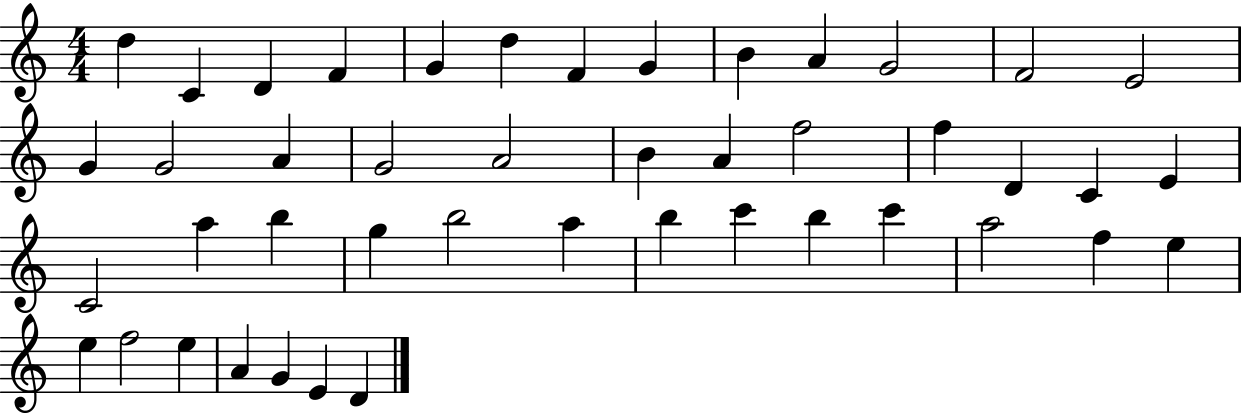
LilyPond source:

{
  \clef treble
  \numericTimeSignature
  \time 4/4
  \key c \major
  d''4 c'4 d'4 f'4 | g'4 d''4 f'4 g'4 | b'4 a'4 g'2 | f'2 e'2 | \break g'4 g'2 a'4 | g'2 a'2 | b'4 a'4 f''2 | f''4 d'4 c'4 e'4 | \break c'2 a''4 b''4 | g''4 b''2 a''4 | b''4 c'''4 b''4 c'''4 | a''2 f''4 e''4 | \break e''4 f''2 e''4 | a'4 g'4 e'4 d'4 | \bar "|."
}